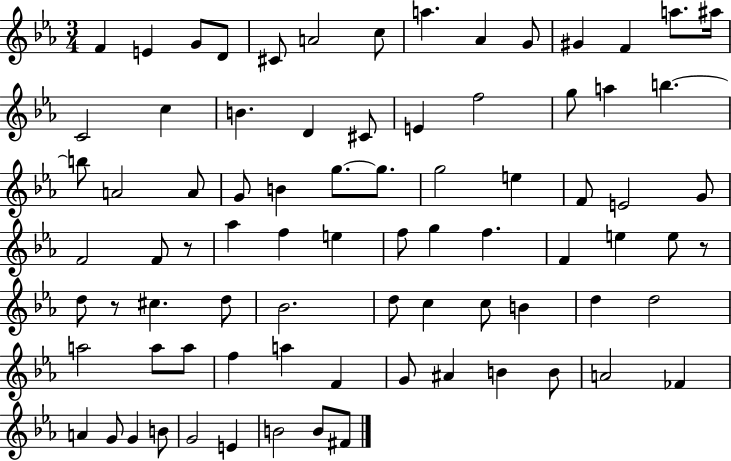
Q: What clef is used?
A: treble